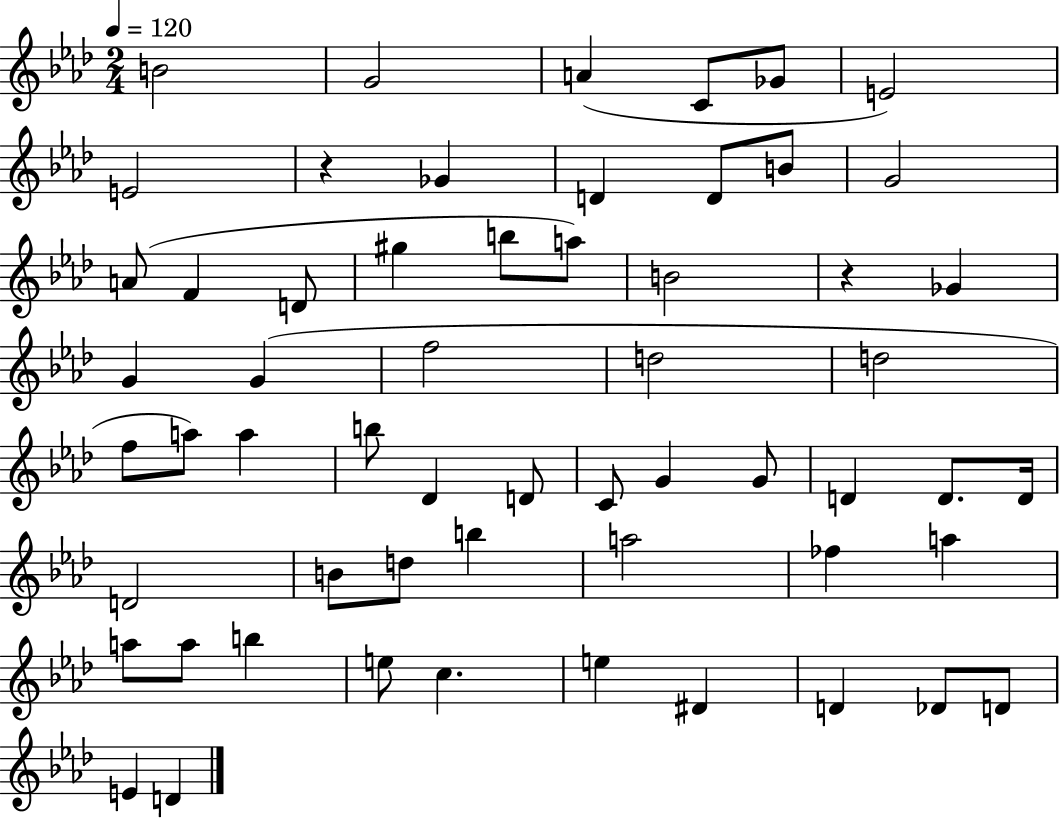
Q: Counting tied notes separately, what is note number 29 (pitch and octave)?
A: B5